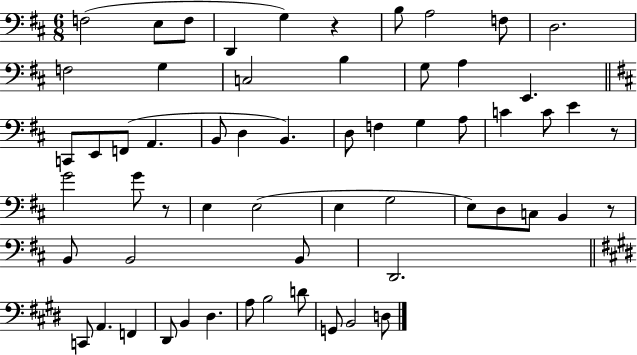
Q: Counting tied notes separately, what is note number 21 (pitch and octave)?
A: B2